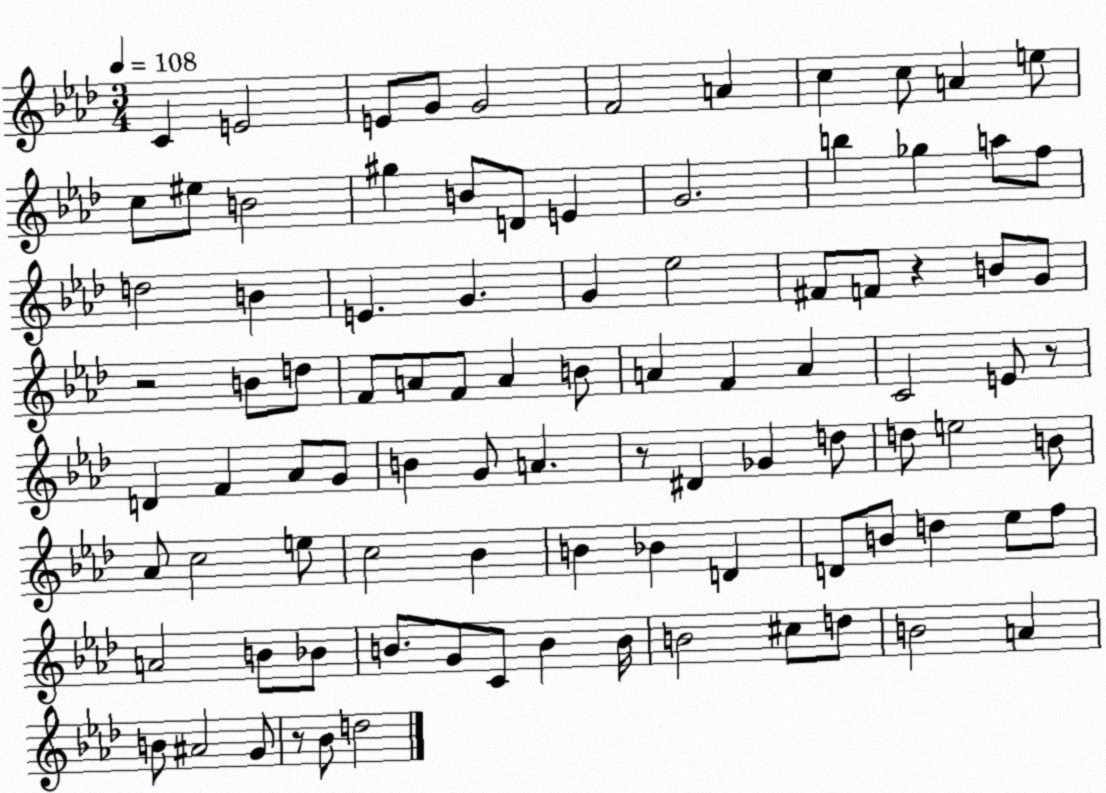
X:1
T:
M:3/4
L:1/8
Q:1/4=108
K:Ab
C2 =E4 | =E G G4 | F4 =A2 | c2 c =A2 =e |
c ^e =B4 | ^g2 =B =D =E2 | G6 | =b2 _g2 =a f |
=d4 =B2 | =E3 G3 | G2 e4 | ^F =F z2 =B G |
z4 =B =d | F =A F =A2 =B | =A2 F2 =A2 | C4 =E z |
=D2 F2 A G | =B2 G =A3 | z ^D2 _G2 =d | =d =e4 =B |
A c4 =e | c4 B2 | =B2 _B2 =D2 | =D =B =d2 e f |
=A4 =B _B | =B3/2 G C =B2 =B/2 | =B4 ^c =d | =B4 =A2 |
=B ^A4 G | z B =d4 |]